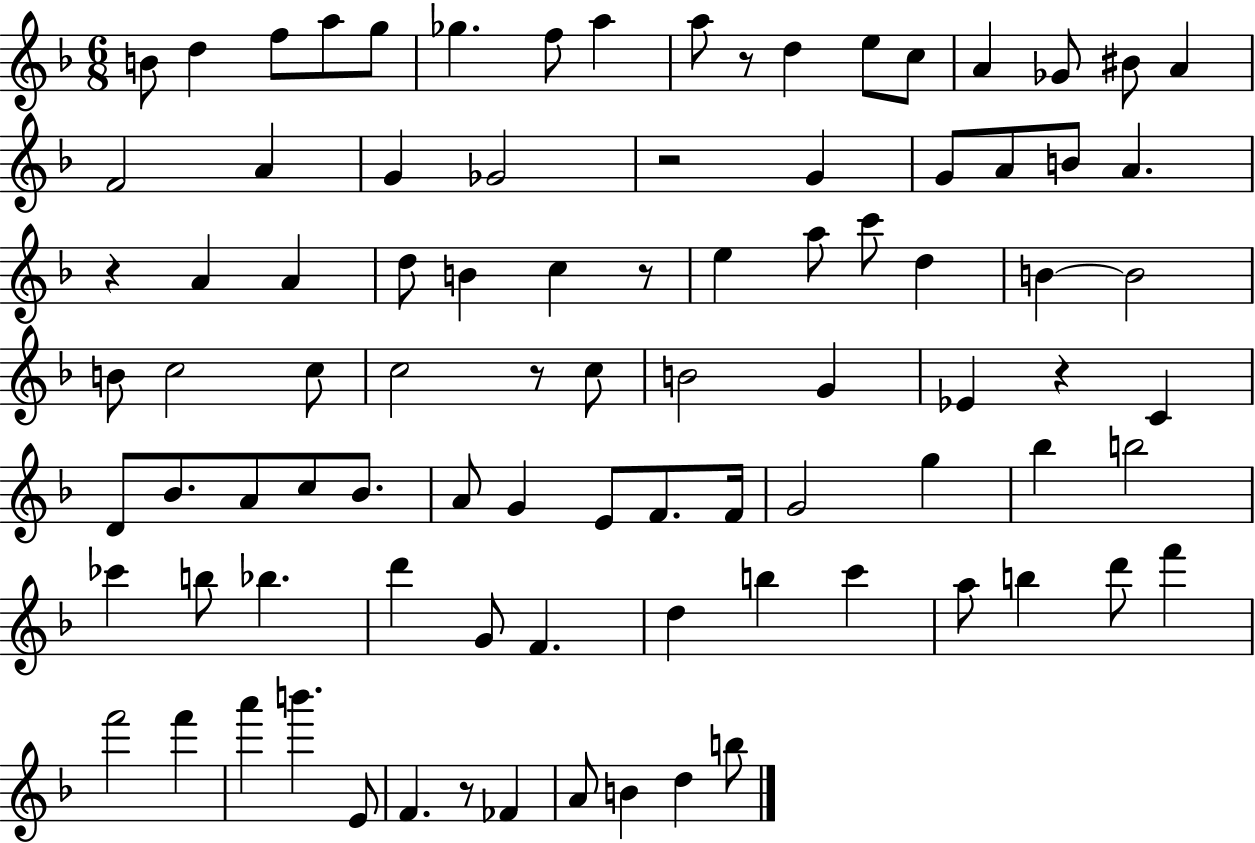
X:1
T:
M:6/8
L:1/8
K:F
=B d2 f a g | _g3 f a2 | a z d2 e c | A2 _G ^B A2 |
F4 A2 | G2 _G4 | z4 G2 | G A =B A3 |
z2 A2 A2 | d =B2 c2 z | e2 a c' d2 | =B2- =B4 |
=B c4 c | c4 z c | =B4 G2 | _E2 z2 C2 |
D B3/2 A c B3/2 | A G2 E F3/2 F/2 | G4 g2 | b2 =b4 |
_c'2 =b _b3 | d'2 G F3 | d2 =b2 c'2 | a =b2 d' f'2 |
f'4 f'2 | a'2 =b'3 E | F3 z _F2 | A =B2 d2 =b |]